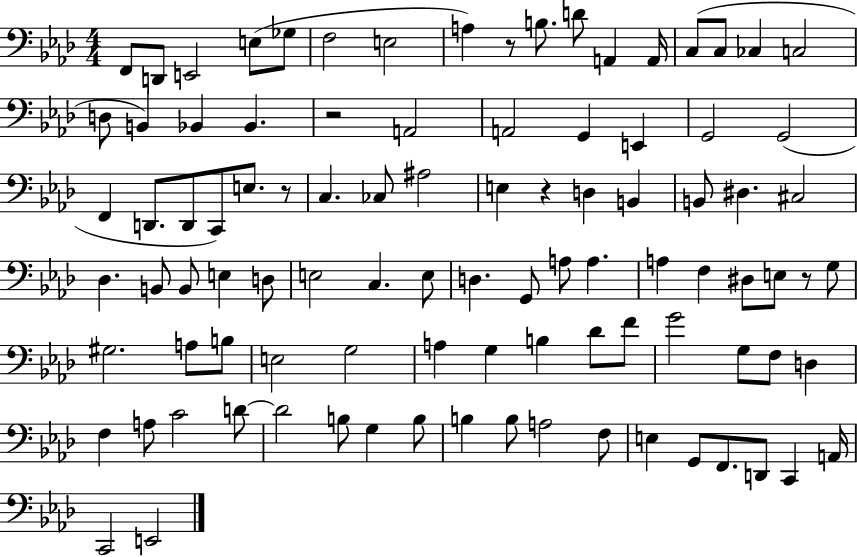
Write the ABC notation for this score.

X:1
T:
M:4/4
L:1/8
K:Ab clef=bass
F,, =D,, =E,,4 (=E, _G, | F,4 =E,4 | =A,2) z =B,3/2 =D =A,,2 =A,,/2 | (C, C, _C,2 =C,4 |
=D, =B,,2) _B,,2 _B,,3 | z4 =A,,4 | =A,,4 G,,2 =E,,2 | G,,4 (G,,4 |
F,,2 =D,,3/2 =D,, C,,) =E,3/2 z | C,3 _C, ^A,4 | =E,2 z2 =D,2 =B,,2 | =B,, ^D,3 ^C,4 |
D,3 =B,, =B,, =E,2 =D, | =E,4 C,3 =E, | =D,3 G,, =A, =A,3 | =A,2 F,2 ^D, =E, z G, |
^G,6 =A, =B, | =E,4 G,4 | =A,2 G,2 =B,2 D F | G4 G, F, =D,2 |
F,2 =A, C4 =D- | =D4 =B, G,2 =B, | =B,2 =B, =A,4 F, | =E,2 G,, F,,3/2 =D,, C,,2 =A,,/2 |
C,,4 =E,,4 |]